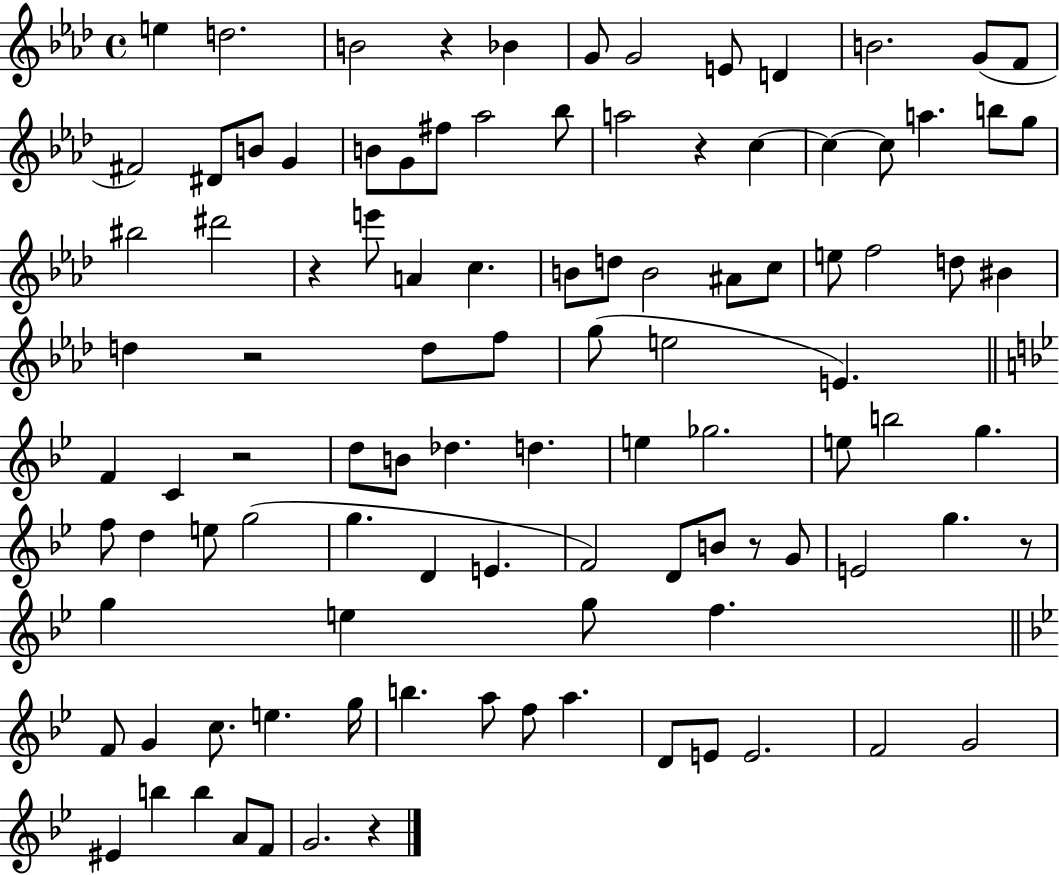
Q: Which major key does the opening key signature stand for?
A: Ab major